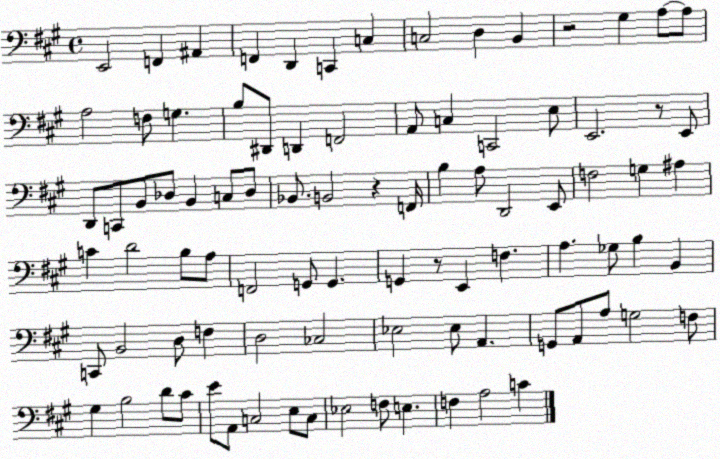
X:1
T:
M:C
L:1/8
K:A clef=bass
E,,4 =F,,2 ^A,,2 | =F,,2 D,,2 =C,,2 =C,2 | =C,4 D,2 B,,2 | z4 G,2 A,- A, |
A,4 =F, =G,3 | B, ^D,, =D,,2 =F,,4 | A,, =C,2 =C,,4 E, | E,,6 z E,, |
D,, =C,, B,, _D, B,,2 =C, _D, | _B,,3/2 =B,,4 z2 =F,,/2 | B,2 A, D,,4 E,, | =F,4 =G,2 ^A,2 |
=C2 D4 B, A, | =F,,4 =G,, =G,,3 | =G,,2 z E,,2 =F,3 | A,3 _G, B,2 B,,2 |
=C,, B,,4 D, =F,2 | D,4 _C,4 | _E,4 _E, A,,3 | =G,, A,, A, =G,4 =F, |
G,2 B,4 D C | E A,, =C,4 E, =C, | _E,4 =F, =E,3 | =F,2 A,4 =C2 |]